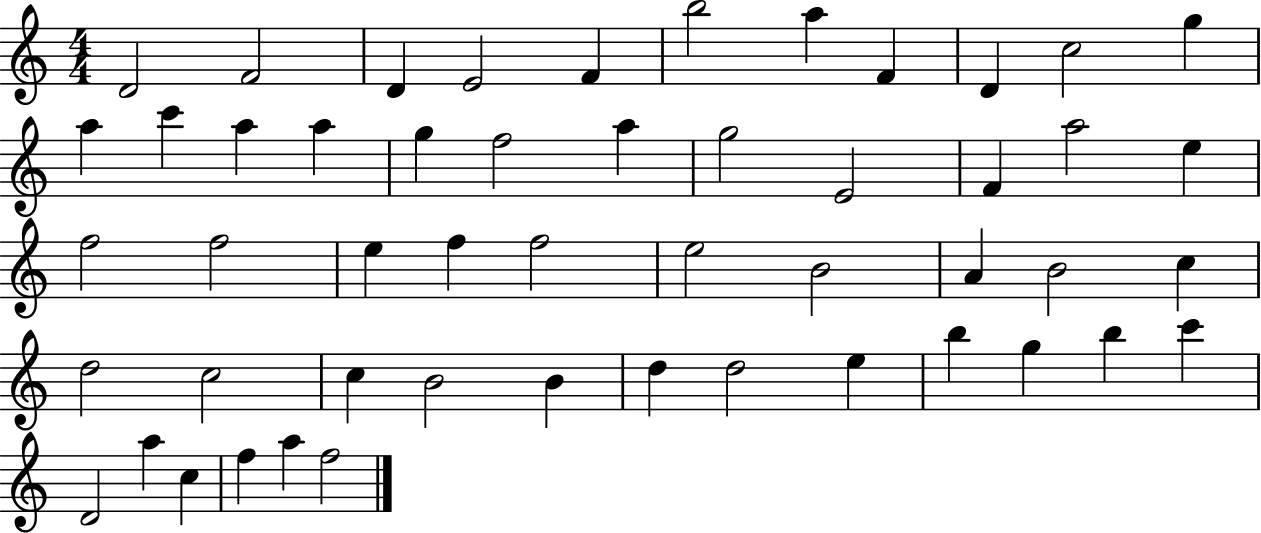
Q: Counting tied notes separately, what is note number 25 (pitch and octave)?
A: F5